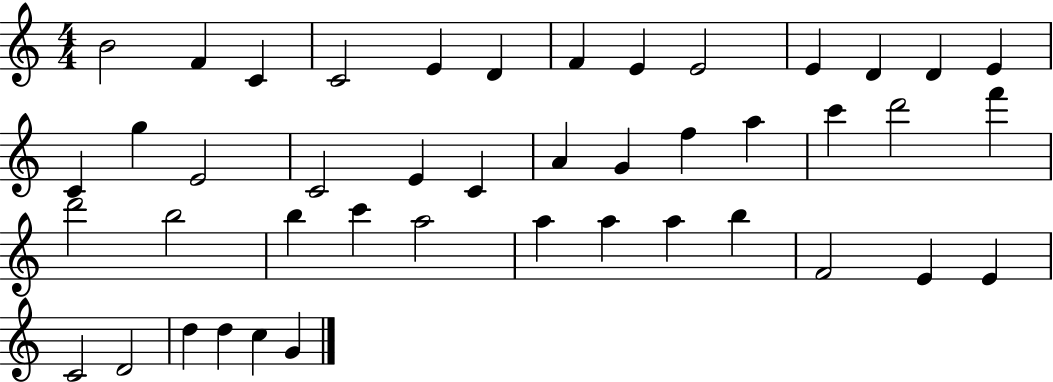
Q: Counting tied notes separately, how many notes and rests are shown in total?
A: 44